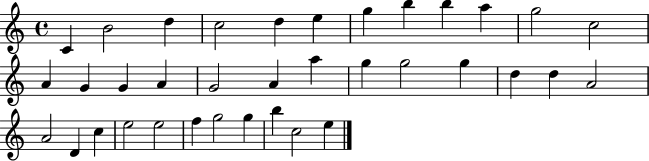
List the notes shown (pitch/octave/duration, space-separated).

C4/q B4/h D5/q C5/h D5/q E5/q G5/q B5/q B5/q A5/q G5/h C5/h A4/q G4/q G4/q A4/q G4/h A4/q A5/q G5/q G5/h G5/q D5/q D5/q A4/h A4/h D4/q C5/q E5/h E5/h F5/q G5/h G5/q B5/q C5/h E5/q